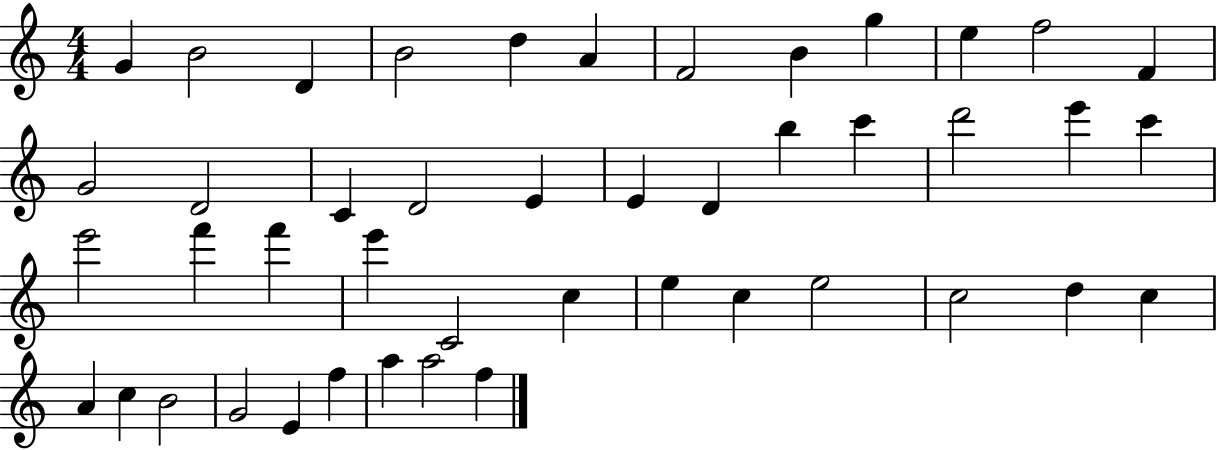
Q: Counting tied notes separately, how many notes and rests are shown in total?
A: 45